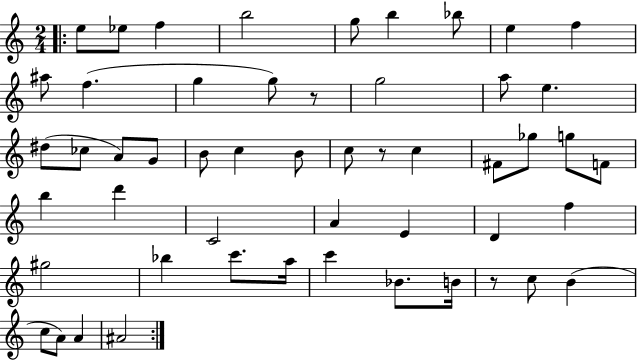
{
  \clef treble
  \numericTimeSignature
  \time 2/4
  \key c \major
  \repeat volta 2 { \bar ".|:" e''8 ees''8 f''4 | b''2 | g''8 b''4 bes''8 | e''4 f''4 | \break ais''8 f''4.( | g''4 g''8) r8 | g''2 | a''8 e''4. | \break dis''8( ces''8 a'8) g'8 | b'8 c''4 b'8 | c''8 r8 c''4 | fis'8 ges''8 g''8 f'8 | \break b''4 d'''4 | c'2 | a'4 e'4 | d'4 f''4 | \break gis''2 | bes''4 c'''8. a''16 | c'''4 bes'8. b'16 | r8 c''8 b'4( | \break c''8 a'8) a'4 | ais'2 | }
}